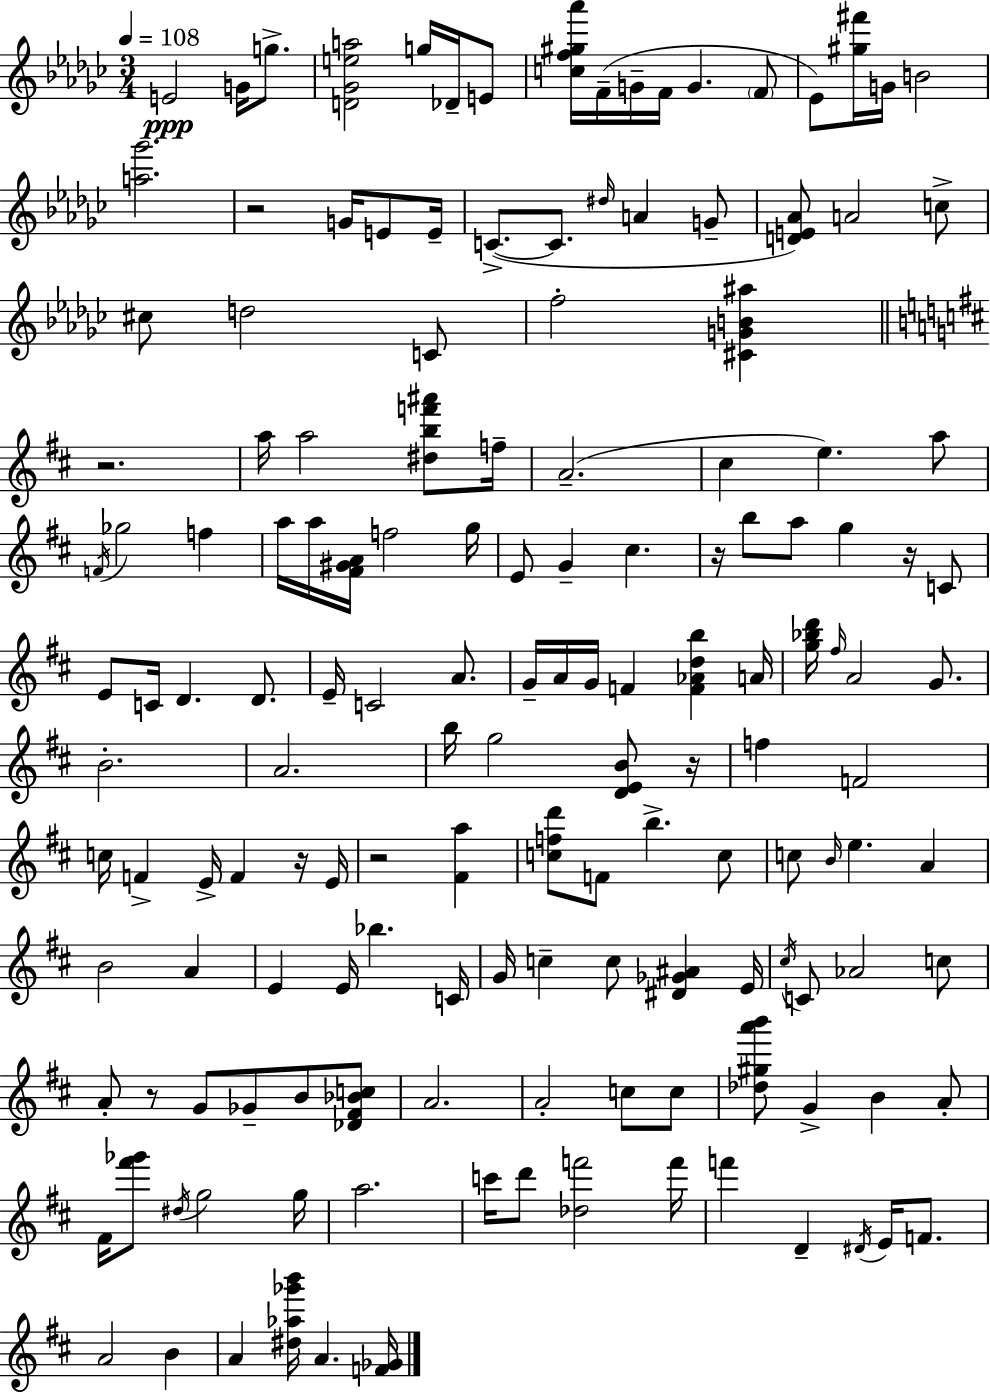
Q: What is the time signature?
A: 3/4